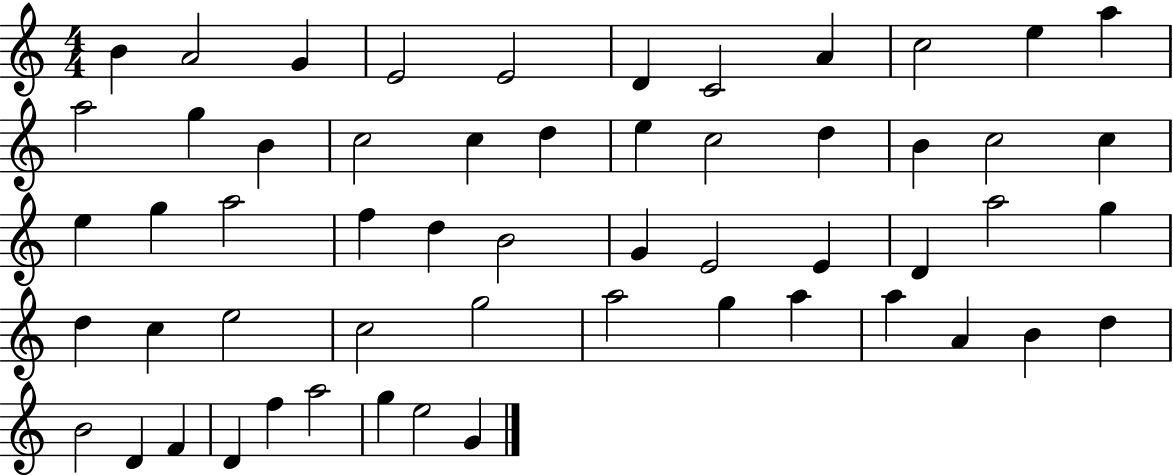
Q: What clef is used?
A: treble